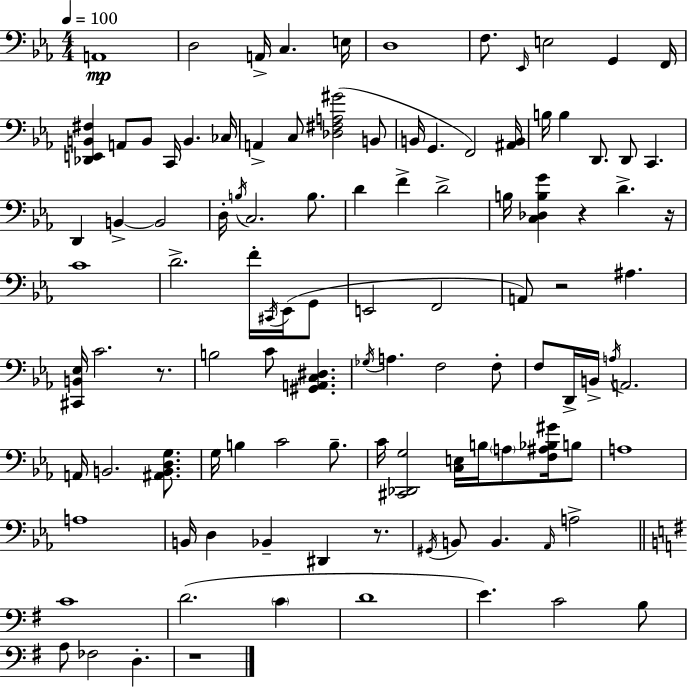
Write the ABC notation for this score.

X:1
T:
M:4/4
L:1/8
Q:1/4=100
K:Eb clef=bass
!mp!=A,,8 | D,4 !accent!=A,,/2 C,3 =E,/2 | D,8 | F,3/2 {E,,/2} =E,4 G,,2 F,,/2 |
[_D,,=E,,=B,,^F,]2 =A,, =B,, C,,/2 =B,,3 _C,/2 | !accent!=A,,2 C, ([_D,^F,=A,^G]4 =B,, | =B,,/2 G,,3 F,,4) [^A,,=B,,]/2 | =B,/2 =B,2 D,,3/2 D,, C,,3 |
D,,2 !accent!=B,,2- =B,,4 | .D,/2 {/=B,/2} C,6 =B,3/2 | D2 !accent!F2 !accent!D4 | =B,/2 [C,_D,=B,G]2 z2 !accent!=D3 z/2 |
C8 | !accent!D6 .F/2 {/^C,,/2} (E,,/2 G,, | =E,,4 F,,4 | =A,,) z4 ^A,3 |
[^C,,=B,,E,]/2 =C6 z3/2 | =B,4 C [^G,,=A,,C,^D,]3 | {/_G,/2} =A,3 F,4 .F, | F, !accent!D,,/2 !accent!=B,,/2 {/=A,/2} =A,,6 |
=A,,/2 =B,,6 [^A,,=B,,D,G,]3/2 | G,/2 =B,2 C4 !tenuto!=B,3/2 | C/2 [^C,,_D,,G,]4 [=C,=E,]/2 =B,/2 =A, [F,^A,_B,^G]/2 =B, | =A,8 |
=A,8 | =B,,/2 D,2 !tenuto!_B,,2 ^D,,2 z3/2 | {/^G,,/2} =B,, =B,,3 {A,,/2} !accent!=A,4 ||
K:G clef=bass
C8 | (D6 C2 | D8 | E3) C4 B, |
A, _F,4 .D,3 | z8 |]